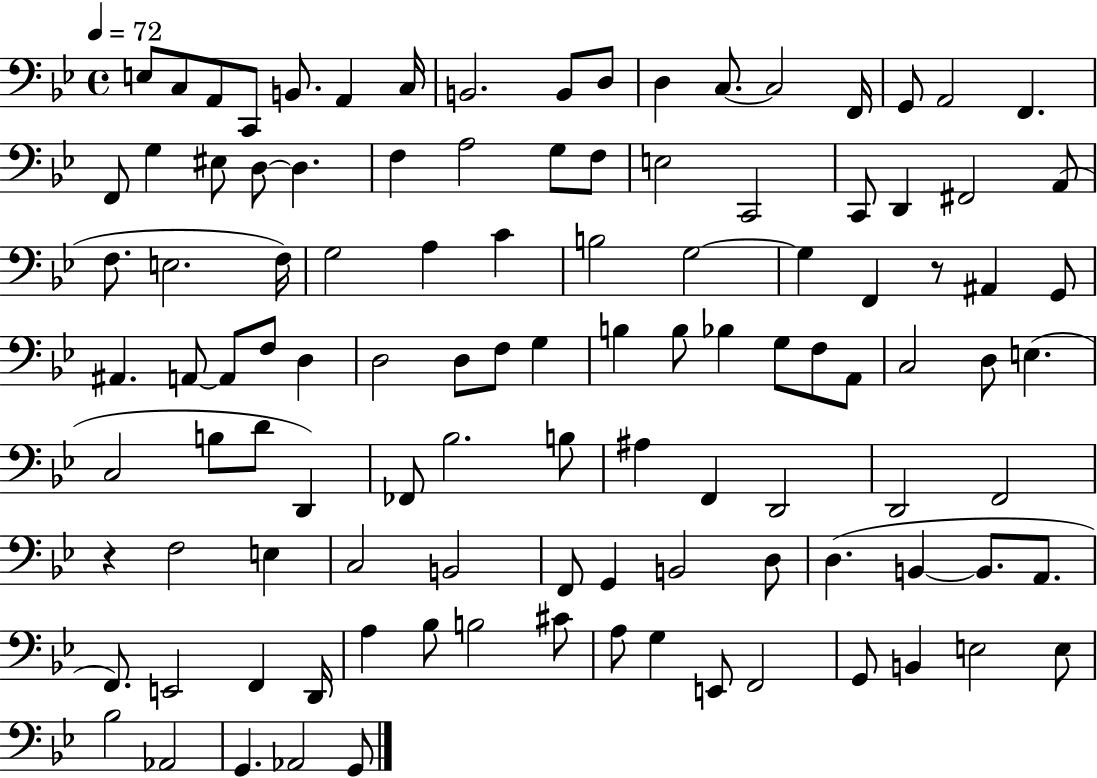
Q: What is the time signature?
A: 4/4